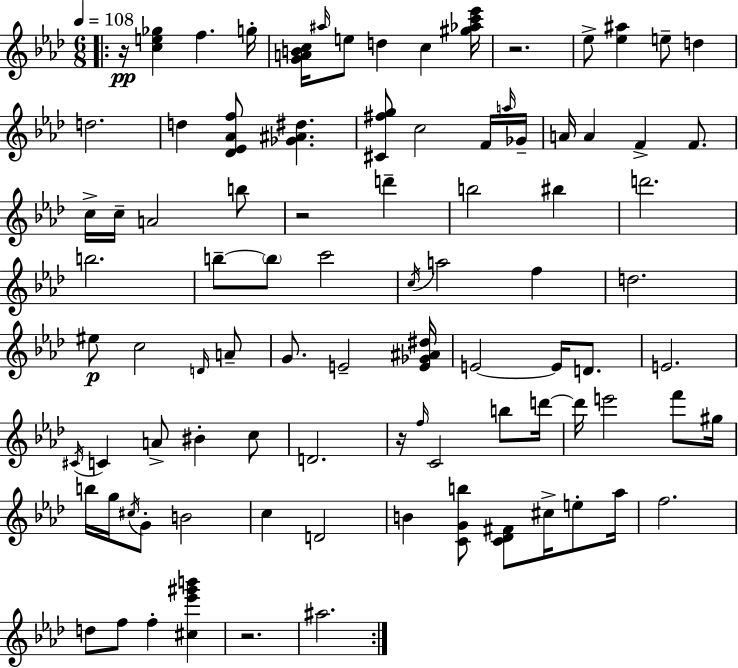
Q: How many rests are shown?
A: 5